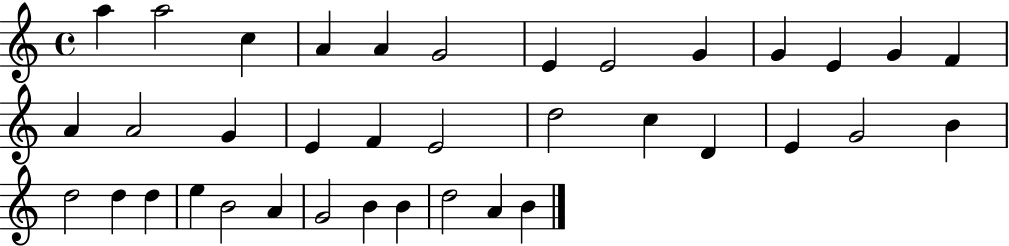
X:1
T:
M:C
L:1/8
K:C
a2 a4 c2 | A2 A2 G4 | E2 E4 G2 | G2 E2 G2 F2 |
A2 A4 G2 | E2 F2 E4 | d4 c2 D2 | E2 G4 B2 |
d4 d2 d2 | e2 B4 A2 | G4 B2 B2 | d4 A2 B2 |]